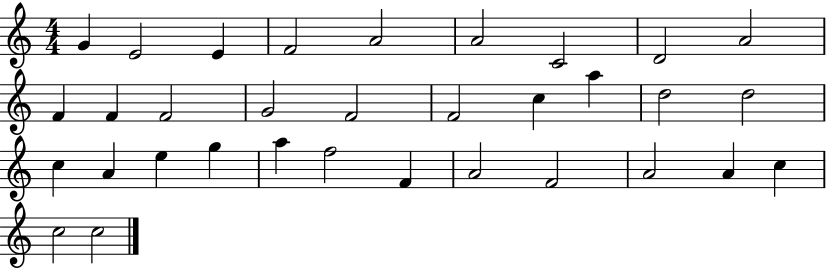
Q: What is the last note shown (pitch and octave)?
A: C5